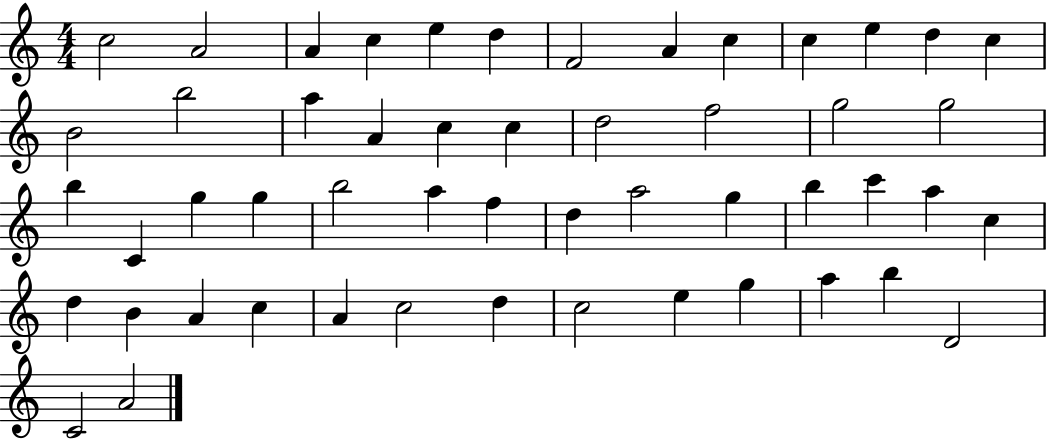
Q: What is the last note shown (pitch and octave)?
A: A4